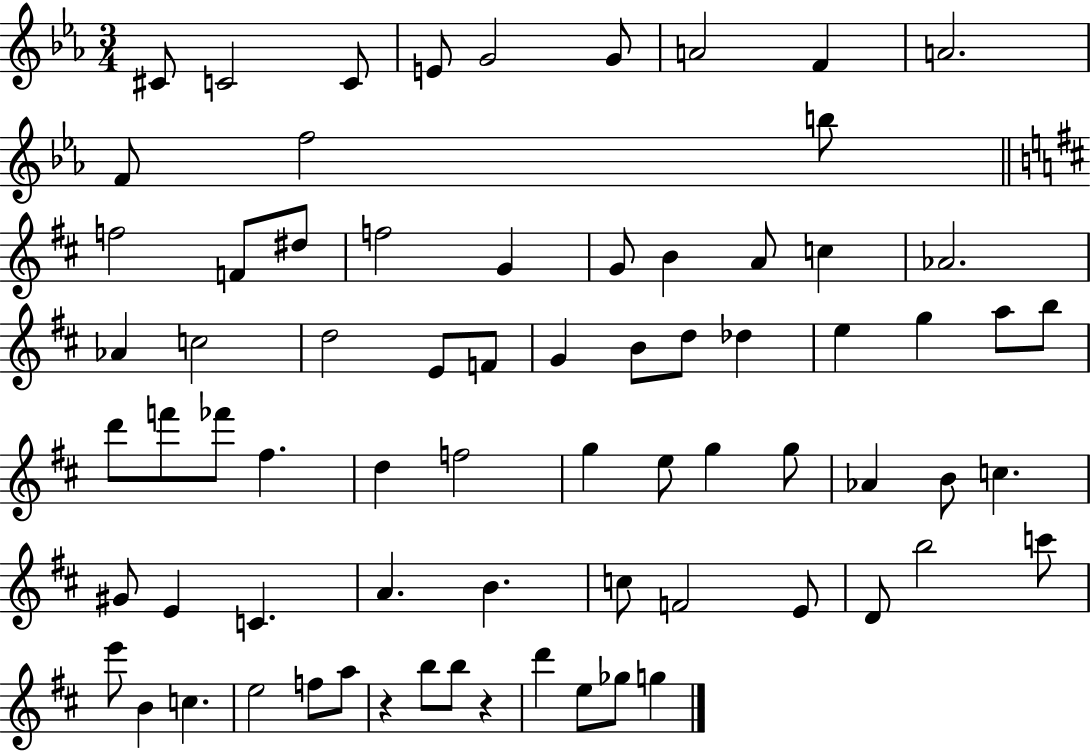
X:1
T:
M:3/4
L:1/8
K:Eb
^C =C4 =C | =E G4 G | =A4 F2 | =A6 |
F f4 =b ||
K:D
=f4 =F ^d | =f4 G2 | G B2 A =c2 | _A6 |
_A2 =c4 | d4 E =F | G2 B d _d2 | e2 g2 a b |
d' =f' _f' ^f3 | d2 =f4 | g2 e g2 g | _A2 B =c3 |
^G E2 =C3 | A3 B3 | =c =F4 E | D b4 =c' |
e' B2 =c3 | e4 =f a | z2 b b z2 | d'2 e _g =g2 |]